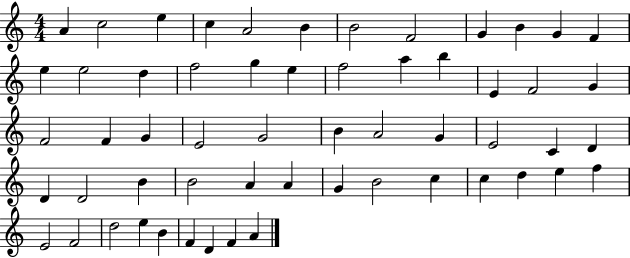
X:1
T:
M:4/4
L:1/8
K:C
A2 c4 e2 | c2 A4 B2 | B4 F4 | G2 B2 G2 F2 |
e2 e4 d2 | f4 g2 e2 | f4 a2 b2 | E2 F4 G2 |
F4 F2 G2 | E4 G4 | B2 A4 G2 | E4 C2 D2 |
D2 D4 B2 | B4 A2 A2 | G2 B4 c2 | c2 d2 e2 f2 |
E4 F4 | d4 e2 B2 | F2 D2 F2 A2 |]